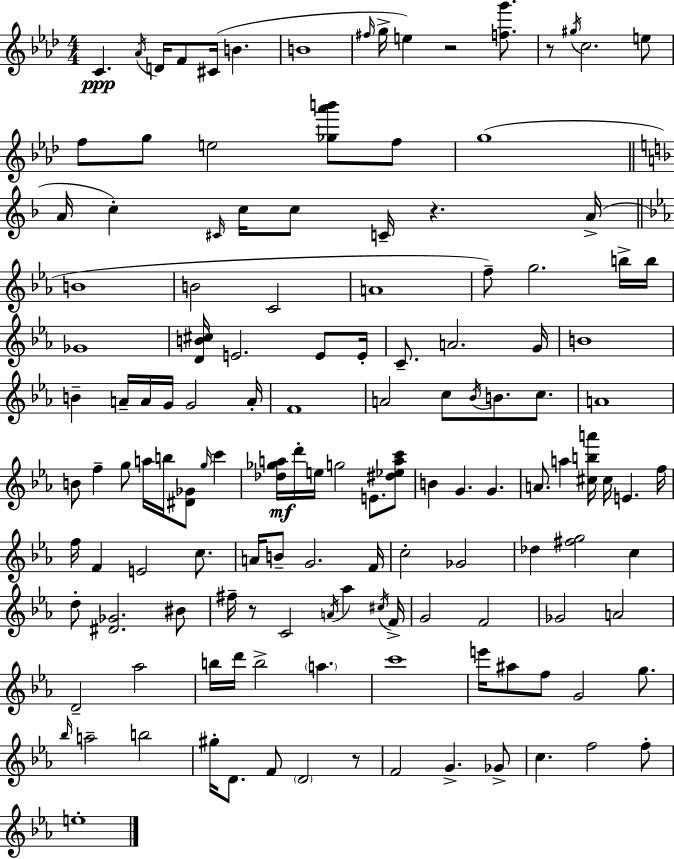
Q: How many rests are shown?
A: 5